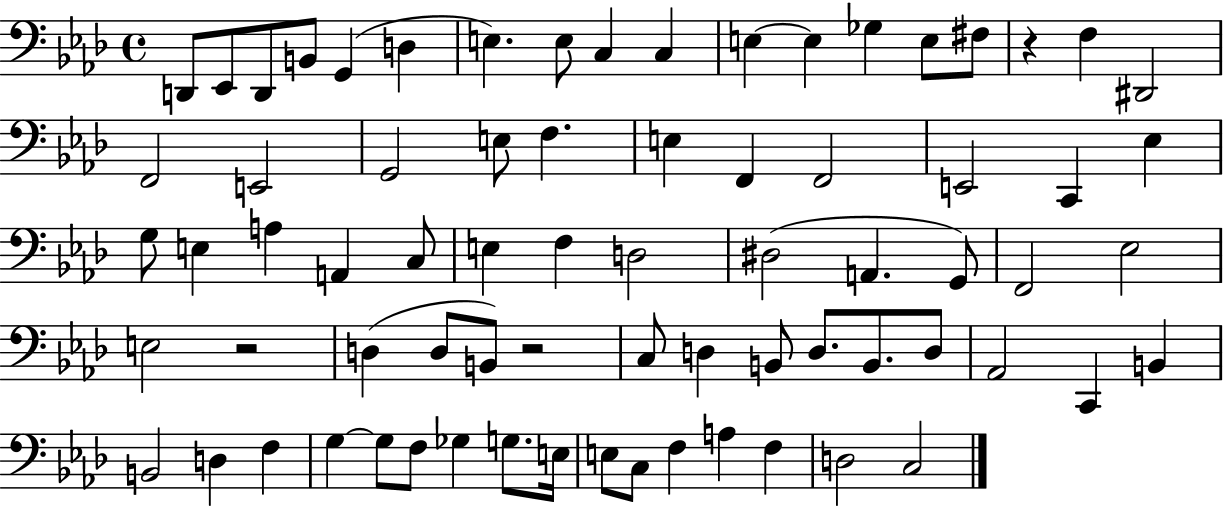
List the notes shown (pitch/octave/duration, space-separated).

D2/e Eb2/e D2/e B2/e G2/q D3/q E3/q. E3/e C3/q C3/q E3/q E3/q Gb3/q E3/e F#3/e R/q F3/q D#2/h F2/h E2/h G2/h E3/e F3/q. E3/q F2/q F2/h E2/h C2/q Eb3/q G3/e E3/q A3/q A2/q C3/e E3/q F3/q D3/h D#3/h A2/q. G2/e F2/h Eb3/h E3/h R/h D3/q D3/e B2/e R/h C3/e D3/q B2/e D3/e. B2/e. D3/e Ab2/h C2/q B2/q B2/h D3/q F3/q G3/q G3/e F3/e Gb3/q G3/e. E3/s E3/e C3/e F3/q A3/q F3/q D3/h C3/h